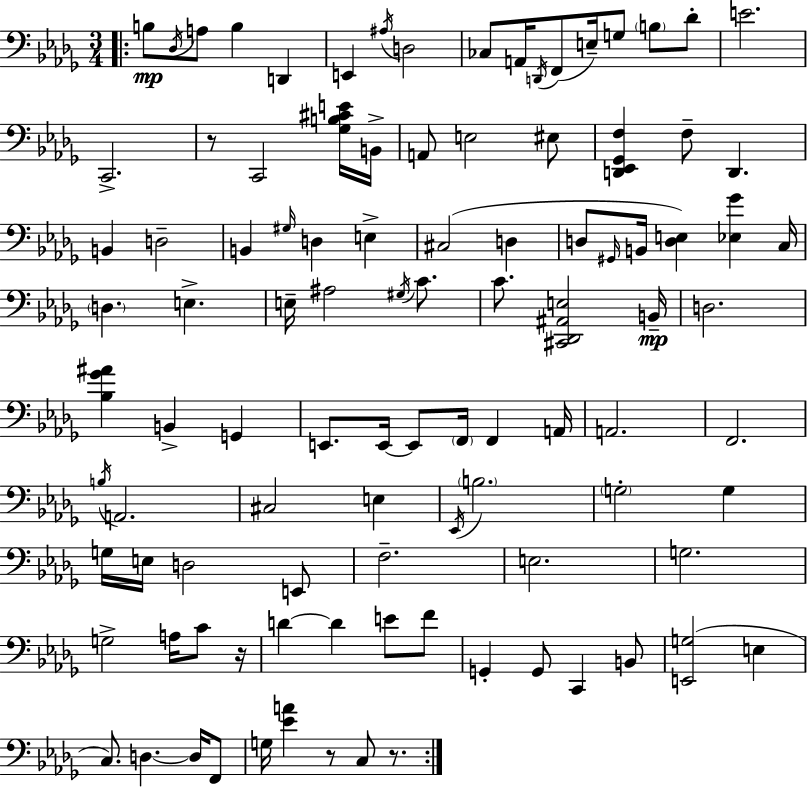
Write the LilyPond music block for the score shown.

{
  \clef bass
  \numericTimeSignature
  \time 3/4
  \key bes \minor
  \repeat volta 2 { \bar ".|:" b8\mp \acciaccatura { des16 } a8 b4 d,4 | e,4 \acciaccatura { ais16 } d2 | ces8 a,16 \acciaccatura { d,16 }( f,8 e16--) g8 \parenthesize b8 des'8-. | e'2. | \break c,2.-> | r8 c,2 <ges b cis' e'>16 b,16-> | a,8 e2 eis8 | <d, ees, ges, f>4 f8-- d,4. | \break b,4 d2-- | b,4 \grace { gis16 } d4 e4-> | cis2( d4 | d8 \grace { gis,16 } b,16 <d e>4) <ees ges'>4 c16 | \break \parenthesize d4. e4.-> | e16-- ais2 \acciaccatura { gis16 } c'8. | c'8. <cis, des, ais, e>2 b,16--\mp | d2. | \break <bes ges' ais'>4 b,4-> g,4 | e,8. e,16~ e,8 \parenthesize f,16 f,4 a,16 | a,2. | f,2. | \break \acciaccatura { b16 } a,2. | cis2 e4 | \acciaccatura { ees,16 } \parenthesize b2. | \parenthesize g2-. g4 | \break g16 e16 d2 e,8 | f2.-- | e2. | g2. | \break g2-> a16 c'8 r16 | d'4~ d'4 e'8 f'8 | g,4-. g,8 c,4 b,8 | <e, g>2( e4 | \break c8.) d4.~ d16 f,8 | g16 <ees' a'>4 r8 c8 r8. | }
}